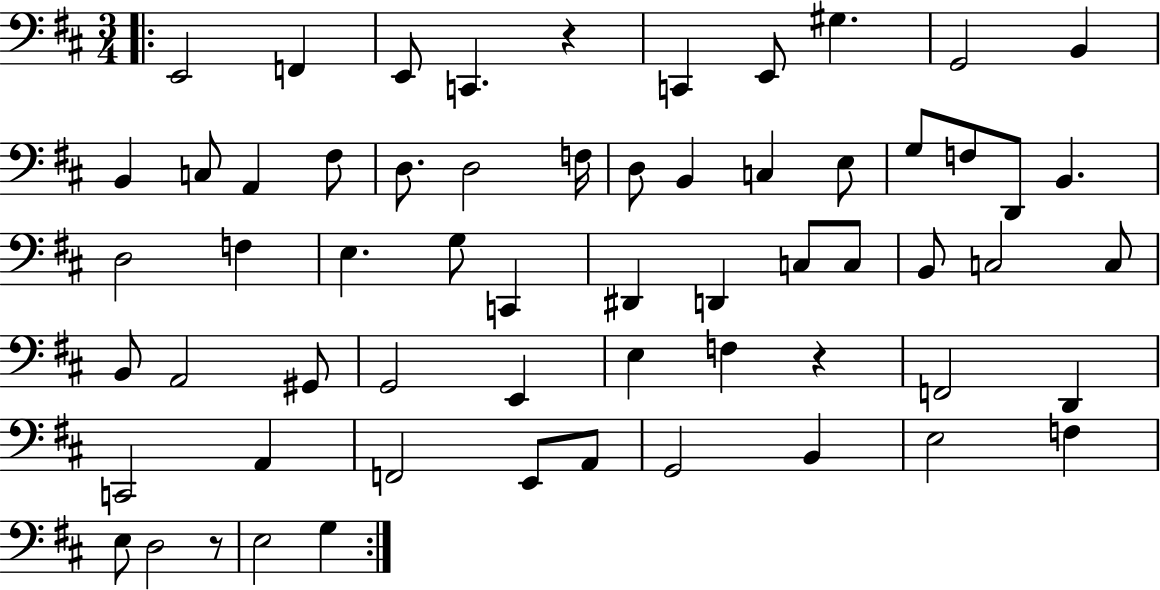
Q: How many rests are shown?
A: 3